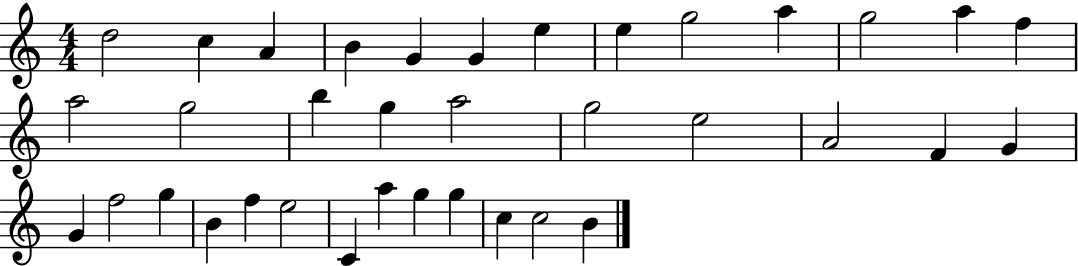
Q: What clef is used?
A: treble